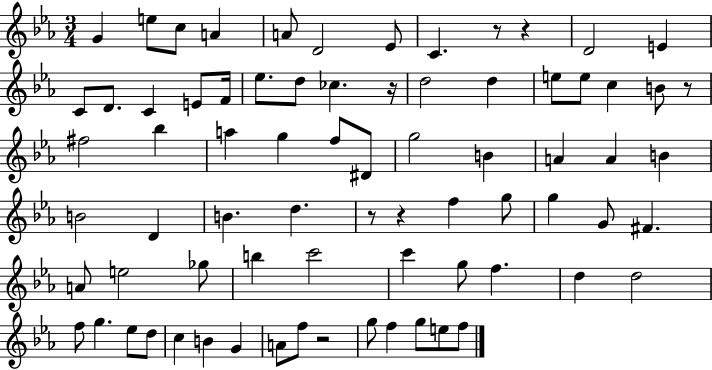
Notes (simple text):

G4/q E5/e C5/e A4/q A4/e D4/h Eb4/e C4/q. R/e R/q D4/h E4/q C4/e D4/e. C4/q E4/e F4/s Eb5/e. D5/e Cb5/q. R/s D5/h D5/q E5/e E5/e C5/q B4/e R/e F#5/h Bb5/q A5/q G5/q F5/e D#4/e G5/h B4/q A4/q A4/q B4/q B4/h D4/q B4/q. D5/q. R/e R/q F5/q G5/e G5/q G4/e F#4/q. A4/e E5/h Gb5/e B5/q C6/h C6/q G5/e F5/q. D5/q D5/h F5/e G5/q. Eb5/e D5/e C5/q B4/q G4/q A4/e F5/e R/h G5/e F5/q G5/e E5/e F5/e